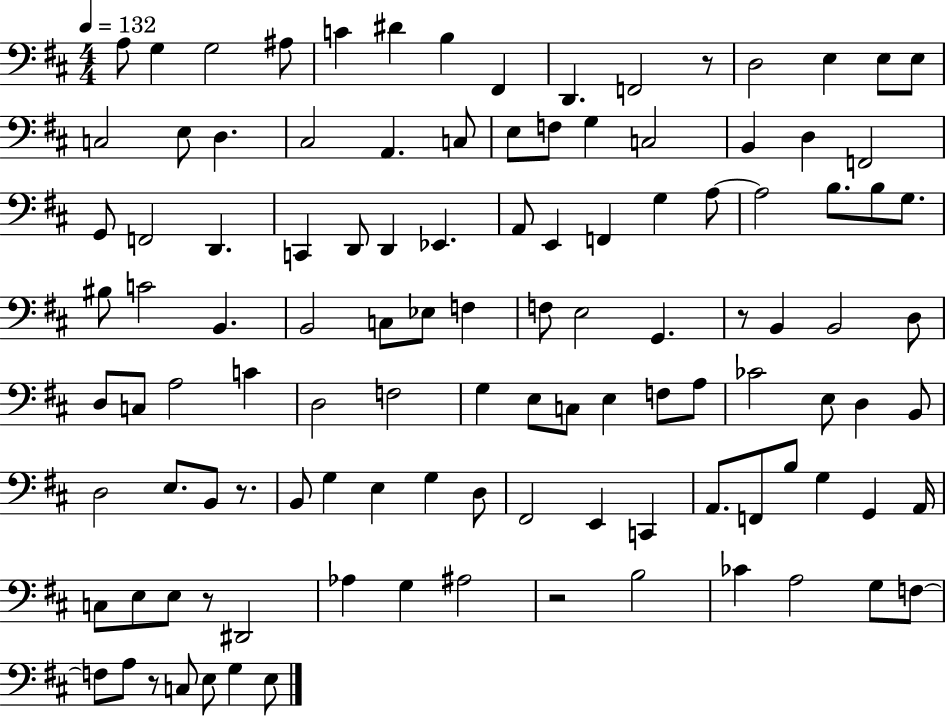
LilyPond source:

{
  \clef bass
  \numericTimeSignature
  \time 4/4
  \key d \major
  \tempo 4 = 132
  a8 g4 g2 ais8 | c'4 dis'4 b4 fis,4 | d,4. f,2 r8 | d2 e4 e8 e8 | \break c2 e8 d4. | cis2 a,4. c8 | e8 f8 g4 c2 | b,4 d4 f,2 | \break g,8 f,2 d,4. | c,4 d,8 d,4 ees,4. | a,8 e,4 f,4 g4 a8~ | a2 b8. b8 g8. | \break bis8 c'2 b,4. | b,2 c8 ees8 f4 | f8 e2 g,4. | r8 b,4 b,2 d8 | \break d8 c8 a2 c'4 | d2 f2 | g4 e8 c8 e4 f8 a8 | ces'2 e8 d4 b,8 | \break d2 e8. b,8 r8. | b,8 g4 e4 g4 d8 | fis,2 e,4 c,4 | a,8. f,8 b8 g4 g,4 a,16 | \break c8 e8 e8 r8 dis,2 | aes4 g4 ais2 | r2 b2 | ces'4 a2 g8 f8~ | \break f8 a8 r8 c8 e8 g4 e8 | \bar "|."
}